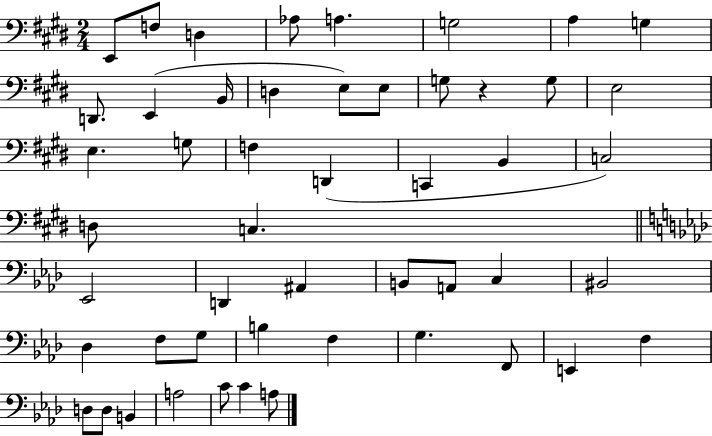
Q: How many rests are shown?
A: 1